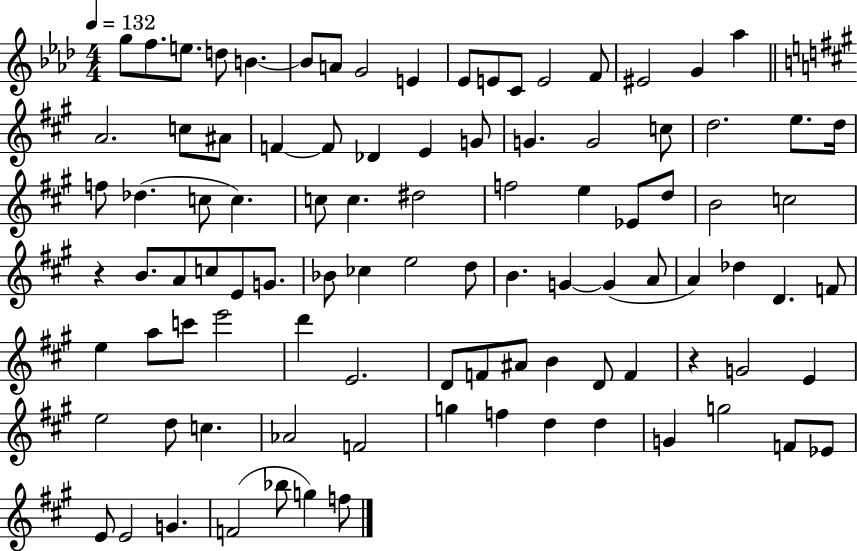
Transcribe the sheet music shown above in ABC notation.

X:1
T:
M:4/4
L:1/8
Q:1/4=132
K:Ab
g f3/2 =e3/2 =d =B3- | =B =A G4 =E2 | E =E C =E4 F | ^E4 G2 a2 ||
K:A
A6 =c ^A | =F2- =F _D2 E2 =G | =G3 =G4 =c | d6 e3/2 d/2 |
=f (_d3 =c =c3) | =c =c3 ^d4 | =f4 e2 _E d | B4 =c4 |
z2 B3/2 A =c E =G3/2 | _B _c2 e4 d | B3 =G2- (=G2 A | A2) _d2 =D3 =F |
e2 a =c' e'4 | d'2 E6 | D =F ^A B2 D =F2 | z2 =G4 E2 |
e4 d =c3 | _A4 =F4 | =g2 =f2 d2 d2 | =G2 =g4 =F _E |
E E4 =G3 | (=F4 _b =g2) =f |]